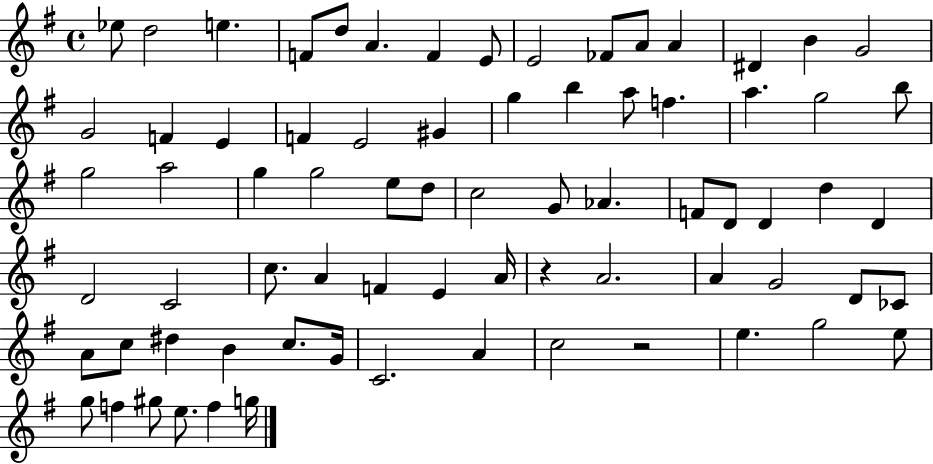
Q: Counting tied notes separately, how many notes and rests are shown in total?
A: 74